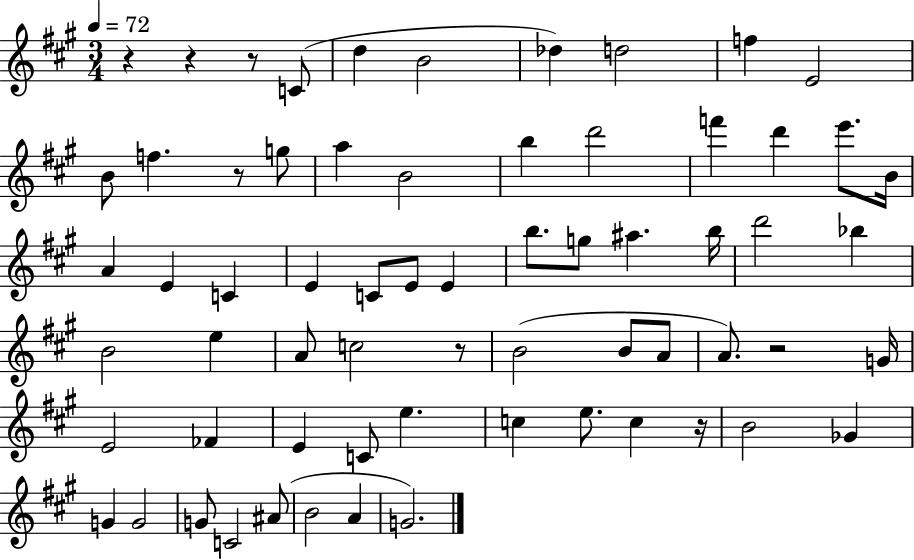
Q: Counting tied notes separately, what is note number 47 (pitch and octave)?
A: E5